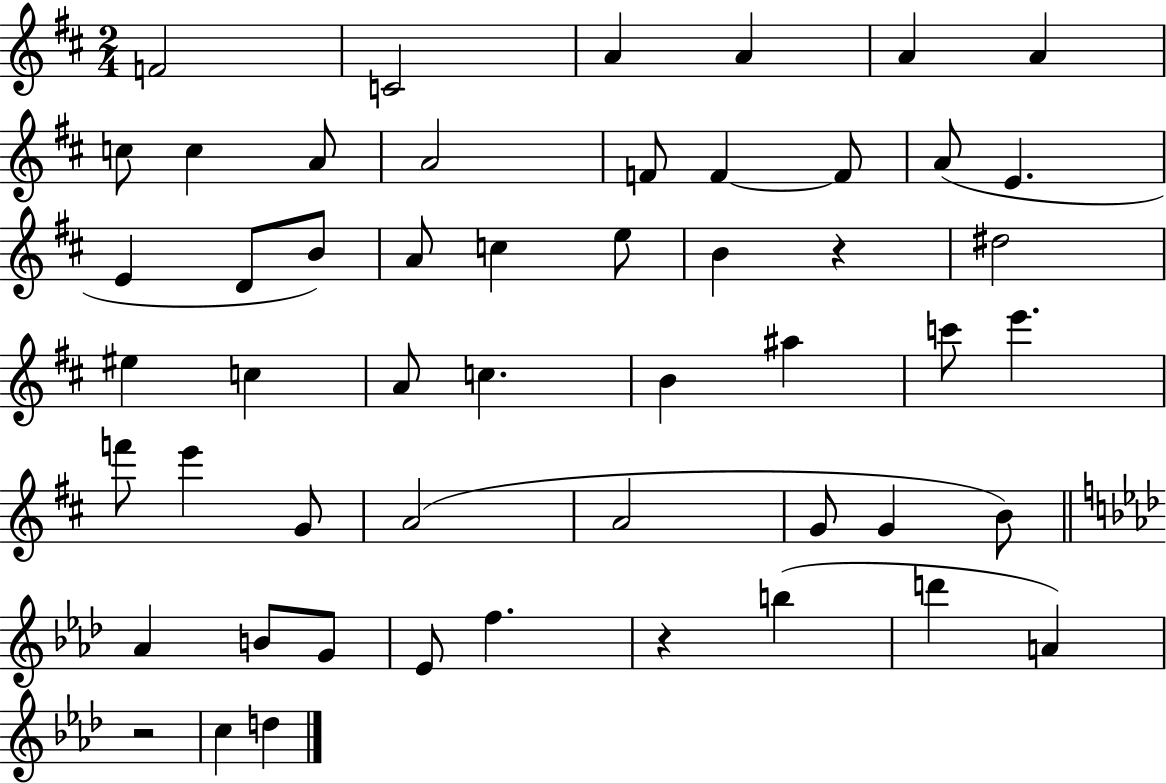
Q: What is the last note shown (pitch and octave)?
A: D5